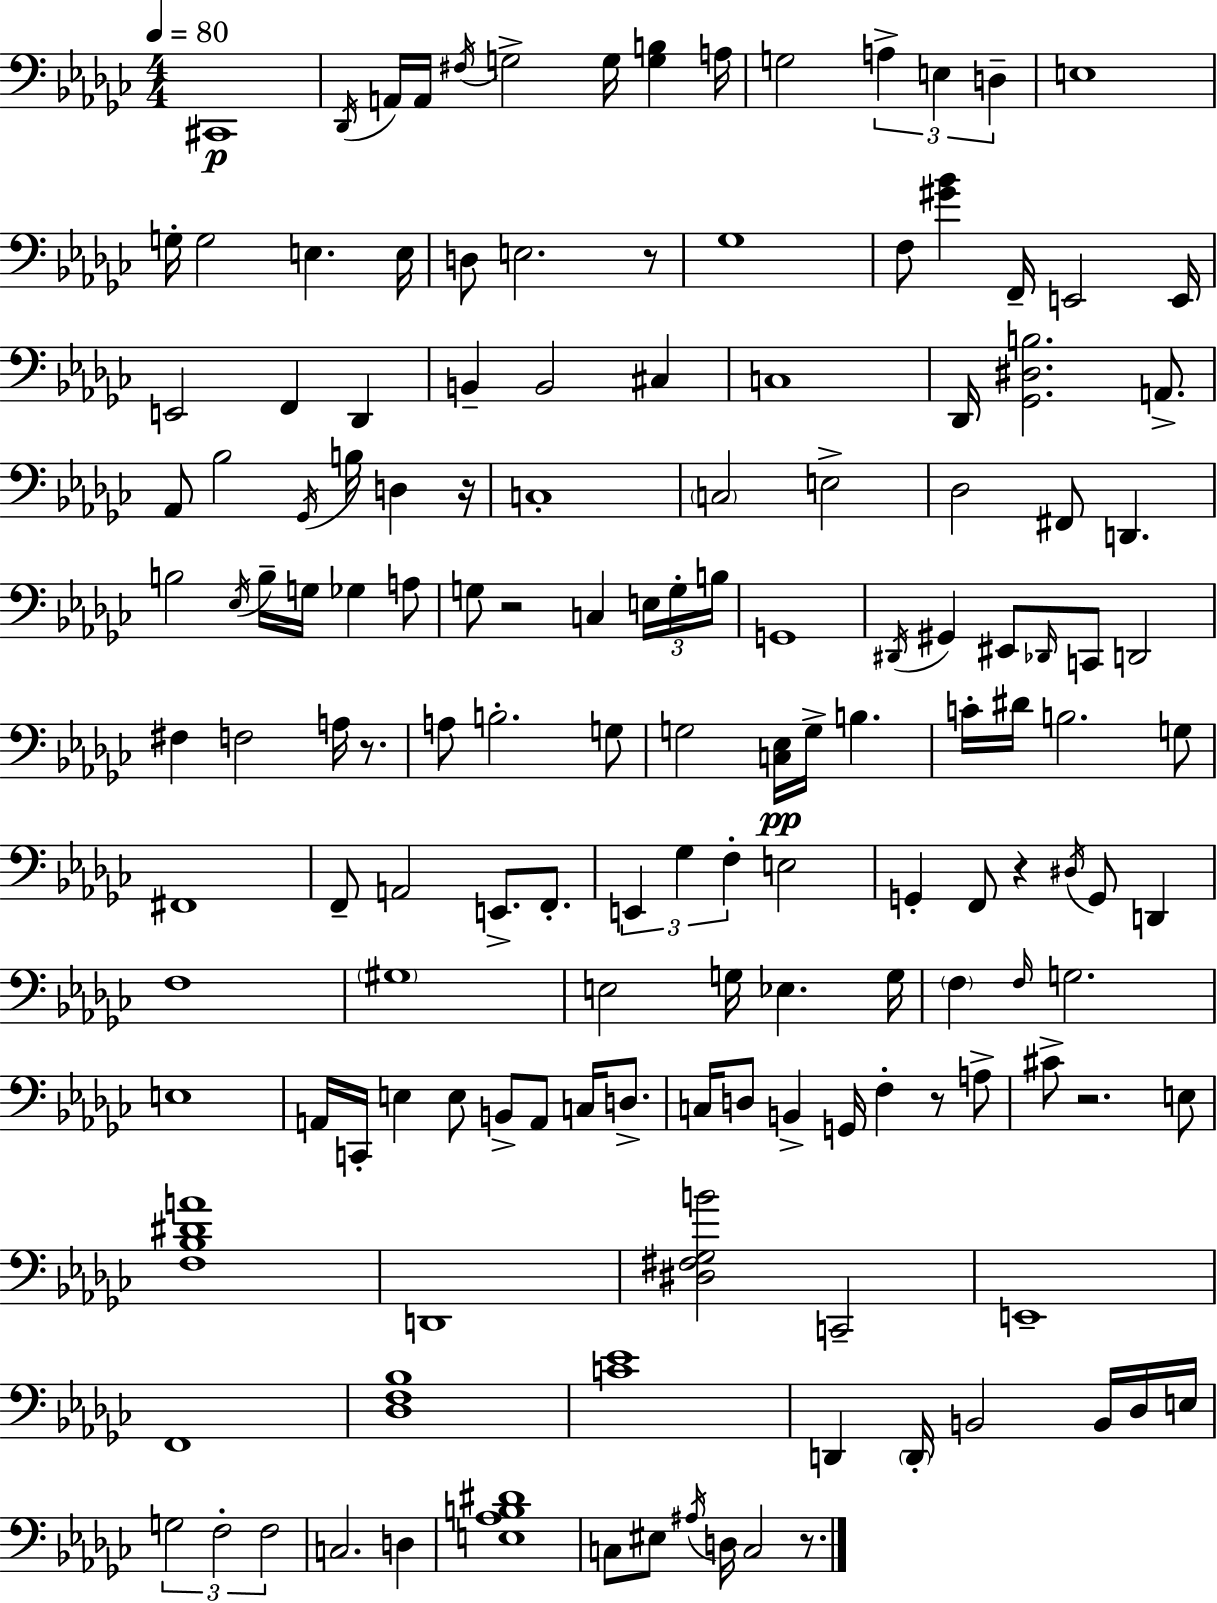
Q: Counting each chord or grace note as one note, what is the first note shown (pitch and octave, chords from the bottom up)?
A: C#2